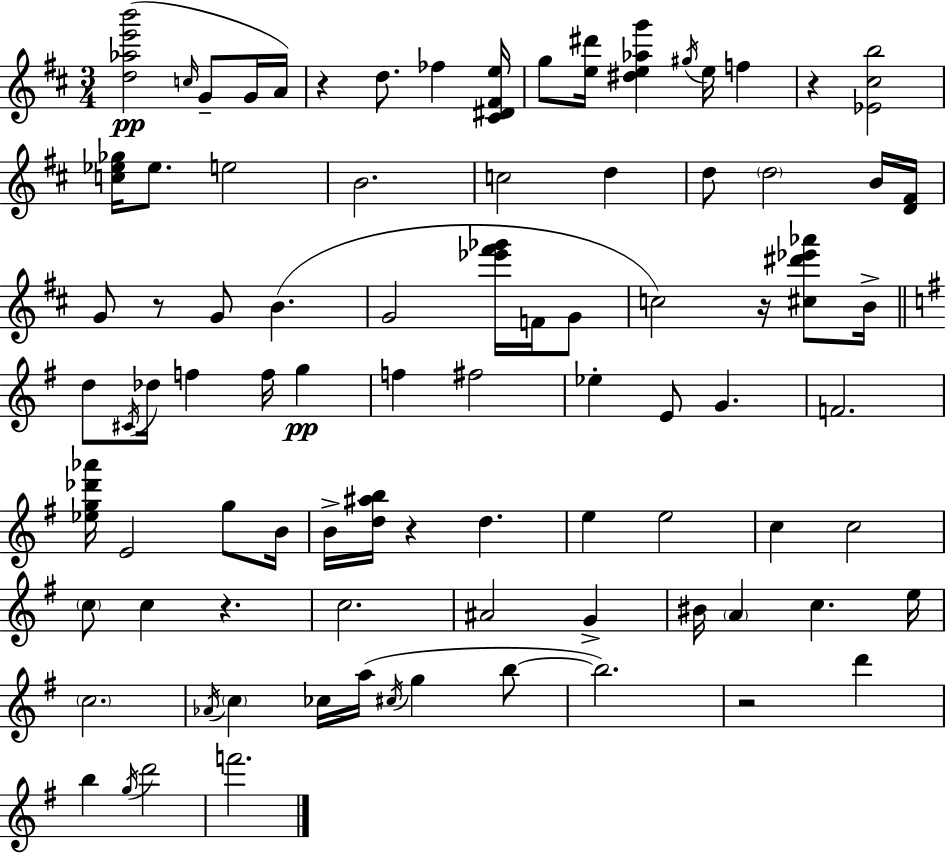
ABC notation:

X:1
T:
M:3/4
L:1/8
K:D
(!pp![d_ae'b']4 {=c/2} !tenuto!G G/2 =A/2) | z2 d3/2 _f2 [C^D^Fe]/2 | g [e^d']/2 [^de_ag']2 {/^g/2} e/2 =f2 | z2 [_Ecb]4 |
[=c_e_g]/2 _e3/2 =e4 | B6 | =c4 d2 | d d4 B/2 [DF]/2 |
G z G (B3 | G4 [_e'f'_g']/2 =F/2 =G | =c4) z/2 [^c^d'_e'_a'] !accent!B/2 ||
K:G
d {/^C/2} _d/2 =f2 =f/2 !pp!g2 | =f2 ^f4 | ._e2 =E G3 | =F6 |
[_eg_d'_a']/2 =E4 g B/2 | !accent!B/2 [d^ab]/2 z2 d3 | e2 e4 | c2 c4 |
c c2 z3 | c6 | ^A4 !accent!G2 | ^B/2 A2 c3 e/2 |
c6 | {/_A/2} c2 _c/2 (=a/2 {/^c/2} g2 b- | b6) | z4 d'2 |
b2 {/g/2} d'4 | =f'6 |]